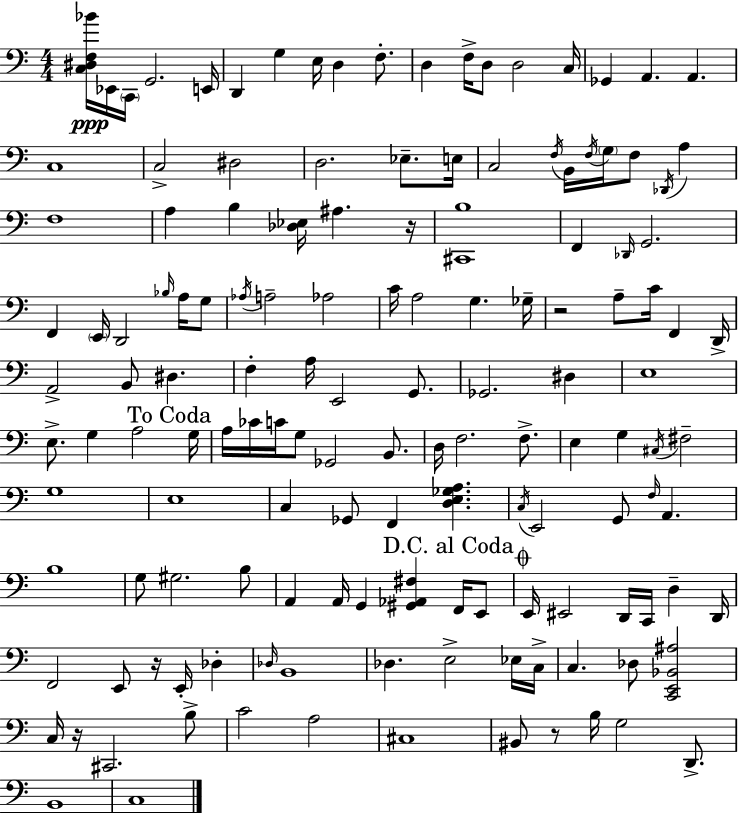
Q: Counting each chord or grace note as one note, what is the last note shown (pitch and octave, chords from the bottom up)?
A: C3